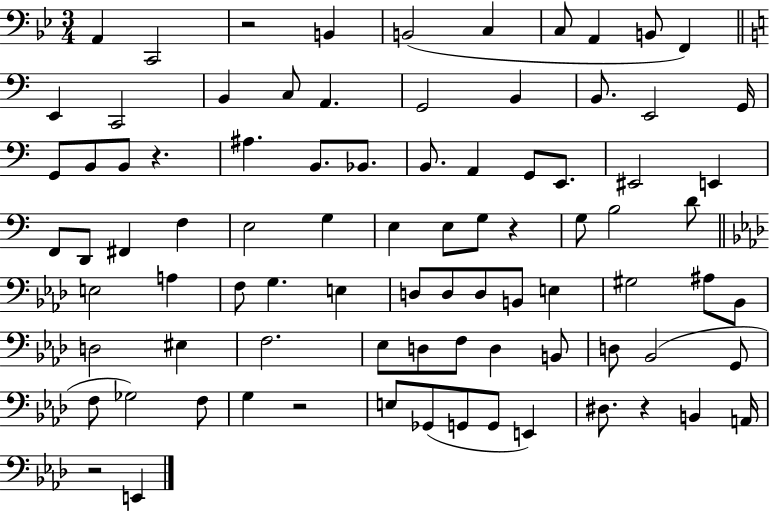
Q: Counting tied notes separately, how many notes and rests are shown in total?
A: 86